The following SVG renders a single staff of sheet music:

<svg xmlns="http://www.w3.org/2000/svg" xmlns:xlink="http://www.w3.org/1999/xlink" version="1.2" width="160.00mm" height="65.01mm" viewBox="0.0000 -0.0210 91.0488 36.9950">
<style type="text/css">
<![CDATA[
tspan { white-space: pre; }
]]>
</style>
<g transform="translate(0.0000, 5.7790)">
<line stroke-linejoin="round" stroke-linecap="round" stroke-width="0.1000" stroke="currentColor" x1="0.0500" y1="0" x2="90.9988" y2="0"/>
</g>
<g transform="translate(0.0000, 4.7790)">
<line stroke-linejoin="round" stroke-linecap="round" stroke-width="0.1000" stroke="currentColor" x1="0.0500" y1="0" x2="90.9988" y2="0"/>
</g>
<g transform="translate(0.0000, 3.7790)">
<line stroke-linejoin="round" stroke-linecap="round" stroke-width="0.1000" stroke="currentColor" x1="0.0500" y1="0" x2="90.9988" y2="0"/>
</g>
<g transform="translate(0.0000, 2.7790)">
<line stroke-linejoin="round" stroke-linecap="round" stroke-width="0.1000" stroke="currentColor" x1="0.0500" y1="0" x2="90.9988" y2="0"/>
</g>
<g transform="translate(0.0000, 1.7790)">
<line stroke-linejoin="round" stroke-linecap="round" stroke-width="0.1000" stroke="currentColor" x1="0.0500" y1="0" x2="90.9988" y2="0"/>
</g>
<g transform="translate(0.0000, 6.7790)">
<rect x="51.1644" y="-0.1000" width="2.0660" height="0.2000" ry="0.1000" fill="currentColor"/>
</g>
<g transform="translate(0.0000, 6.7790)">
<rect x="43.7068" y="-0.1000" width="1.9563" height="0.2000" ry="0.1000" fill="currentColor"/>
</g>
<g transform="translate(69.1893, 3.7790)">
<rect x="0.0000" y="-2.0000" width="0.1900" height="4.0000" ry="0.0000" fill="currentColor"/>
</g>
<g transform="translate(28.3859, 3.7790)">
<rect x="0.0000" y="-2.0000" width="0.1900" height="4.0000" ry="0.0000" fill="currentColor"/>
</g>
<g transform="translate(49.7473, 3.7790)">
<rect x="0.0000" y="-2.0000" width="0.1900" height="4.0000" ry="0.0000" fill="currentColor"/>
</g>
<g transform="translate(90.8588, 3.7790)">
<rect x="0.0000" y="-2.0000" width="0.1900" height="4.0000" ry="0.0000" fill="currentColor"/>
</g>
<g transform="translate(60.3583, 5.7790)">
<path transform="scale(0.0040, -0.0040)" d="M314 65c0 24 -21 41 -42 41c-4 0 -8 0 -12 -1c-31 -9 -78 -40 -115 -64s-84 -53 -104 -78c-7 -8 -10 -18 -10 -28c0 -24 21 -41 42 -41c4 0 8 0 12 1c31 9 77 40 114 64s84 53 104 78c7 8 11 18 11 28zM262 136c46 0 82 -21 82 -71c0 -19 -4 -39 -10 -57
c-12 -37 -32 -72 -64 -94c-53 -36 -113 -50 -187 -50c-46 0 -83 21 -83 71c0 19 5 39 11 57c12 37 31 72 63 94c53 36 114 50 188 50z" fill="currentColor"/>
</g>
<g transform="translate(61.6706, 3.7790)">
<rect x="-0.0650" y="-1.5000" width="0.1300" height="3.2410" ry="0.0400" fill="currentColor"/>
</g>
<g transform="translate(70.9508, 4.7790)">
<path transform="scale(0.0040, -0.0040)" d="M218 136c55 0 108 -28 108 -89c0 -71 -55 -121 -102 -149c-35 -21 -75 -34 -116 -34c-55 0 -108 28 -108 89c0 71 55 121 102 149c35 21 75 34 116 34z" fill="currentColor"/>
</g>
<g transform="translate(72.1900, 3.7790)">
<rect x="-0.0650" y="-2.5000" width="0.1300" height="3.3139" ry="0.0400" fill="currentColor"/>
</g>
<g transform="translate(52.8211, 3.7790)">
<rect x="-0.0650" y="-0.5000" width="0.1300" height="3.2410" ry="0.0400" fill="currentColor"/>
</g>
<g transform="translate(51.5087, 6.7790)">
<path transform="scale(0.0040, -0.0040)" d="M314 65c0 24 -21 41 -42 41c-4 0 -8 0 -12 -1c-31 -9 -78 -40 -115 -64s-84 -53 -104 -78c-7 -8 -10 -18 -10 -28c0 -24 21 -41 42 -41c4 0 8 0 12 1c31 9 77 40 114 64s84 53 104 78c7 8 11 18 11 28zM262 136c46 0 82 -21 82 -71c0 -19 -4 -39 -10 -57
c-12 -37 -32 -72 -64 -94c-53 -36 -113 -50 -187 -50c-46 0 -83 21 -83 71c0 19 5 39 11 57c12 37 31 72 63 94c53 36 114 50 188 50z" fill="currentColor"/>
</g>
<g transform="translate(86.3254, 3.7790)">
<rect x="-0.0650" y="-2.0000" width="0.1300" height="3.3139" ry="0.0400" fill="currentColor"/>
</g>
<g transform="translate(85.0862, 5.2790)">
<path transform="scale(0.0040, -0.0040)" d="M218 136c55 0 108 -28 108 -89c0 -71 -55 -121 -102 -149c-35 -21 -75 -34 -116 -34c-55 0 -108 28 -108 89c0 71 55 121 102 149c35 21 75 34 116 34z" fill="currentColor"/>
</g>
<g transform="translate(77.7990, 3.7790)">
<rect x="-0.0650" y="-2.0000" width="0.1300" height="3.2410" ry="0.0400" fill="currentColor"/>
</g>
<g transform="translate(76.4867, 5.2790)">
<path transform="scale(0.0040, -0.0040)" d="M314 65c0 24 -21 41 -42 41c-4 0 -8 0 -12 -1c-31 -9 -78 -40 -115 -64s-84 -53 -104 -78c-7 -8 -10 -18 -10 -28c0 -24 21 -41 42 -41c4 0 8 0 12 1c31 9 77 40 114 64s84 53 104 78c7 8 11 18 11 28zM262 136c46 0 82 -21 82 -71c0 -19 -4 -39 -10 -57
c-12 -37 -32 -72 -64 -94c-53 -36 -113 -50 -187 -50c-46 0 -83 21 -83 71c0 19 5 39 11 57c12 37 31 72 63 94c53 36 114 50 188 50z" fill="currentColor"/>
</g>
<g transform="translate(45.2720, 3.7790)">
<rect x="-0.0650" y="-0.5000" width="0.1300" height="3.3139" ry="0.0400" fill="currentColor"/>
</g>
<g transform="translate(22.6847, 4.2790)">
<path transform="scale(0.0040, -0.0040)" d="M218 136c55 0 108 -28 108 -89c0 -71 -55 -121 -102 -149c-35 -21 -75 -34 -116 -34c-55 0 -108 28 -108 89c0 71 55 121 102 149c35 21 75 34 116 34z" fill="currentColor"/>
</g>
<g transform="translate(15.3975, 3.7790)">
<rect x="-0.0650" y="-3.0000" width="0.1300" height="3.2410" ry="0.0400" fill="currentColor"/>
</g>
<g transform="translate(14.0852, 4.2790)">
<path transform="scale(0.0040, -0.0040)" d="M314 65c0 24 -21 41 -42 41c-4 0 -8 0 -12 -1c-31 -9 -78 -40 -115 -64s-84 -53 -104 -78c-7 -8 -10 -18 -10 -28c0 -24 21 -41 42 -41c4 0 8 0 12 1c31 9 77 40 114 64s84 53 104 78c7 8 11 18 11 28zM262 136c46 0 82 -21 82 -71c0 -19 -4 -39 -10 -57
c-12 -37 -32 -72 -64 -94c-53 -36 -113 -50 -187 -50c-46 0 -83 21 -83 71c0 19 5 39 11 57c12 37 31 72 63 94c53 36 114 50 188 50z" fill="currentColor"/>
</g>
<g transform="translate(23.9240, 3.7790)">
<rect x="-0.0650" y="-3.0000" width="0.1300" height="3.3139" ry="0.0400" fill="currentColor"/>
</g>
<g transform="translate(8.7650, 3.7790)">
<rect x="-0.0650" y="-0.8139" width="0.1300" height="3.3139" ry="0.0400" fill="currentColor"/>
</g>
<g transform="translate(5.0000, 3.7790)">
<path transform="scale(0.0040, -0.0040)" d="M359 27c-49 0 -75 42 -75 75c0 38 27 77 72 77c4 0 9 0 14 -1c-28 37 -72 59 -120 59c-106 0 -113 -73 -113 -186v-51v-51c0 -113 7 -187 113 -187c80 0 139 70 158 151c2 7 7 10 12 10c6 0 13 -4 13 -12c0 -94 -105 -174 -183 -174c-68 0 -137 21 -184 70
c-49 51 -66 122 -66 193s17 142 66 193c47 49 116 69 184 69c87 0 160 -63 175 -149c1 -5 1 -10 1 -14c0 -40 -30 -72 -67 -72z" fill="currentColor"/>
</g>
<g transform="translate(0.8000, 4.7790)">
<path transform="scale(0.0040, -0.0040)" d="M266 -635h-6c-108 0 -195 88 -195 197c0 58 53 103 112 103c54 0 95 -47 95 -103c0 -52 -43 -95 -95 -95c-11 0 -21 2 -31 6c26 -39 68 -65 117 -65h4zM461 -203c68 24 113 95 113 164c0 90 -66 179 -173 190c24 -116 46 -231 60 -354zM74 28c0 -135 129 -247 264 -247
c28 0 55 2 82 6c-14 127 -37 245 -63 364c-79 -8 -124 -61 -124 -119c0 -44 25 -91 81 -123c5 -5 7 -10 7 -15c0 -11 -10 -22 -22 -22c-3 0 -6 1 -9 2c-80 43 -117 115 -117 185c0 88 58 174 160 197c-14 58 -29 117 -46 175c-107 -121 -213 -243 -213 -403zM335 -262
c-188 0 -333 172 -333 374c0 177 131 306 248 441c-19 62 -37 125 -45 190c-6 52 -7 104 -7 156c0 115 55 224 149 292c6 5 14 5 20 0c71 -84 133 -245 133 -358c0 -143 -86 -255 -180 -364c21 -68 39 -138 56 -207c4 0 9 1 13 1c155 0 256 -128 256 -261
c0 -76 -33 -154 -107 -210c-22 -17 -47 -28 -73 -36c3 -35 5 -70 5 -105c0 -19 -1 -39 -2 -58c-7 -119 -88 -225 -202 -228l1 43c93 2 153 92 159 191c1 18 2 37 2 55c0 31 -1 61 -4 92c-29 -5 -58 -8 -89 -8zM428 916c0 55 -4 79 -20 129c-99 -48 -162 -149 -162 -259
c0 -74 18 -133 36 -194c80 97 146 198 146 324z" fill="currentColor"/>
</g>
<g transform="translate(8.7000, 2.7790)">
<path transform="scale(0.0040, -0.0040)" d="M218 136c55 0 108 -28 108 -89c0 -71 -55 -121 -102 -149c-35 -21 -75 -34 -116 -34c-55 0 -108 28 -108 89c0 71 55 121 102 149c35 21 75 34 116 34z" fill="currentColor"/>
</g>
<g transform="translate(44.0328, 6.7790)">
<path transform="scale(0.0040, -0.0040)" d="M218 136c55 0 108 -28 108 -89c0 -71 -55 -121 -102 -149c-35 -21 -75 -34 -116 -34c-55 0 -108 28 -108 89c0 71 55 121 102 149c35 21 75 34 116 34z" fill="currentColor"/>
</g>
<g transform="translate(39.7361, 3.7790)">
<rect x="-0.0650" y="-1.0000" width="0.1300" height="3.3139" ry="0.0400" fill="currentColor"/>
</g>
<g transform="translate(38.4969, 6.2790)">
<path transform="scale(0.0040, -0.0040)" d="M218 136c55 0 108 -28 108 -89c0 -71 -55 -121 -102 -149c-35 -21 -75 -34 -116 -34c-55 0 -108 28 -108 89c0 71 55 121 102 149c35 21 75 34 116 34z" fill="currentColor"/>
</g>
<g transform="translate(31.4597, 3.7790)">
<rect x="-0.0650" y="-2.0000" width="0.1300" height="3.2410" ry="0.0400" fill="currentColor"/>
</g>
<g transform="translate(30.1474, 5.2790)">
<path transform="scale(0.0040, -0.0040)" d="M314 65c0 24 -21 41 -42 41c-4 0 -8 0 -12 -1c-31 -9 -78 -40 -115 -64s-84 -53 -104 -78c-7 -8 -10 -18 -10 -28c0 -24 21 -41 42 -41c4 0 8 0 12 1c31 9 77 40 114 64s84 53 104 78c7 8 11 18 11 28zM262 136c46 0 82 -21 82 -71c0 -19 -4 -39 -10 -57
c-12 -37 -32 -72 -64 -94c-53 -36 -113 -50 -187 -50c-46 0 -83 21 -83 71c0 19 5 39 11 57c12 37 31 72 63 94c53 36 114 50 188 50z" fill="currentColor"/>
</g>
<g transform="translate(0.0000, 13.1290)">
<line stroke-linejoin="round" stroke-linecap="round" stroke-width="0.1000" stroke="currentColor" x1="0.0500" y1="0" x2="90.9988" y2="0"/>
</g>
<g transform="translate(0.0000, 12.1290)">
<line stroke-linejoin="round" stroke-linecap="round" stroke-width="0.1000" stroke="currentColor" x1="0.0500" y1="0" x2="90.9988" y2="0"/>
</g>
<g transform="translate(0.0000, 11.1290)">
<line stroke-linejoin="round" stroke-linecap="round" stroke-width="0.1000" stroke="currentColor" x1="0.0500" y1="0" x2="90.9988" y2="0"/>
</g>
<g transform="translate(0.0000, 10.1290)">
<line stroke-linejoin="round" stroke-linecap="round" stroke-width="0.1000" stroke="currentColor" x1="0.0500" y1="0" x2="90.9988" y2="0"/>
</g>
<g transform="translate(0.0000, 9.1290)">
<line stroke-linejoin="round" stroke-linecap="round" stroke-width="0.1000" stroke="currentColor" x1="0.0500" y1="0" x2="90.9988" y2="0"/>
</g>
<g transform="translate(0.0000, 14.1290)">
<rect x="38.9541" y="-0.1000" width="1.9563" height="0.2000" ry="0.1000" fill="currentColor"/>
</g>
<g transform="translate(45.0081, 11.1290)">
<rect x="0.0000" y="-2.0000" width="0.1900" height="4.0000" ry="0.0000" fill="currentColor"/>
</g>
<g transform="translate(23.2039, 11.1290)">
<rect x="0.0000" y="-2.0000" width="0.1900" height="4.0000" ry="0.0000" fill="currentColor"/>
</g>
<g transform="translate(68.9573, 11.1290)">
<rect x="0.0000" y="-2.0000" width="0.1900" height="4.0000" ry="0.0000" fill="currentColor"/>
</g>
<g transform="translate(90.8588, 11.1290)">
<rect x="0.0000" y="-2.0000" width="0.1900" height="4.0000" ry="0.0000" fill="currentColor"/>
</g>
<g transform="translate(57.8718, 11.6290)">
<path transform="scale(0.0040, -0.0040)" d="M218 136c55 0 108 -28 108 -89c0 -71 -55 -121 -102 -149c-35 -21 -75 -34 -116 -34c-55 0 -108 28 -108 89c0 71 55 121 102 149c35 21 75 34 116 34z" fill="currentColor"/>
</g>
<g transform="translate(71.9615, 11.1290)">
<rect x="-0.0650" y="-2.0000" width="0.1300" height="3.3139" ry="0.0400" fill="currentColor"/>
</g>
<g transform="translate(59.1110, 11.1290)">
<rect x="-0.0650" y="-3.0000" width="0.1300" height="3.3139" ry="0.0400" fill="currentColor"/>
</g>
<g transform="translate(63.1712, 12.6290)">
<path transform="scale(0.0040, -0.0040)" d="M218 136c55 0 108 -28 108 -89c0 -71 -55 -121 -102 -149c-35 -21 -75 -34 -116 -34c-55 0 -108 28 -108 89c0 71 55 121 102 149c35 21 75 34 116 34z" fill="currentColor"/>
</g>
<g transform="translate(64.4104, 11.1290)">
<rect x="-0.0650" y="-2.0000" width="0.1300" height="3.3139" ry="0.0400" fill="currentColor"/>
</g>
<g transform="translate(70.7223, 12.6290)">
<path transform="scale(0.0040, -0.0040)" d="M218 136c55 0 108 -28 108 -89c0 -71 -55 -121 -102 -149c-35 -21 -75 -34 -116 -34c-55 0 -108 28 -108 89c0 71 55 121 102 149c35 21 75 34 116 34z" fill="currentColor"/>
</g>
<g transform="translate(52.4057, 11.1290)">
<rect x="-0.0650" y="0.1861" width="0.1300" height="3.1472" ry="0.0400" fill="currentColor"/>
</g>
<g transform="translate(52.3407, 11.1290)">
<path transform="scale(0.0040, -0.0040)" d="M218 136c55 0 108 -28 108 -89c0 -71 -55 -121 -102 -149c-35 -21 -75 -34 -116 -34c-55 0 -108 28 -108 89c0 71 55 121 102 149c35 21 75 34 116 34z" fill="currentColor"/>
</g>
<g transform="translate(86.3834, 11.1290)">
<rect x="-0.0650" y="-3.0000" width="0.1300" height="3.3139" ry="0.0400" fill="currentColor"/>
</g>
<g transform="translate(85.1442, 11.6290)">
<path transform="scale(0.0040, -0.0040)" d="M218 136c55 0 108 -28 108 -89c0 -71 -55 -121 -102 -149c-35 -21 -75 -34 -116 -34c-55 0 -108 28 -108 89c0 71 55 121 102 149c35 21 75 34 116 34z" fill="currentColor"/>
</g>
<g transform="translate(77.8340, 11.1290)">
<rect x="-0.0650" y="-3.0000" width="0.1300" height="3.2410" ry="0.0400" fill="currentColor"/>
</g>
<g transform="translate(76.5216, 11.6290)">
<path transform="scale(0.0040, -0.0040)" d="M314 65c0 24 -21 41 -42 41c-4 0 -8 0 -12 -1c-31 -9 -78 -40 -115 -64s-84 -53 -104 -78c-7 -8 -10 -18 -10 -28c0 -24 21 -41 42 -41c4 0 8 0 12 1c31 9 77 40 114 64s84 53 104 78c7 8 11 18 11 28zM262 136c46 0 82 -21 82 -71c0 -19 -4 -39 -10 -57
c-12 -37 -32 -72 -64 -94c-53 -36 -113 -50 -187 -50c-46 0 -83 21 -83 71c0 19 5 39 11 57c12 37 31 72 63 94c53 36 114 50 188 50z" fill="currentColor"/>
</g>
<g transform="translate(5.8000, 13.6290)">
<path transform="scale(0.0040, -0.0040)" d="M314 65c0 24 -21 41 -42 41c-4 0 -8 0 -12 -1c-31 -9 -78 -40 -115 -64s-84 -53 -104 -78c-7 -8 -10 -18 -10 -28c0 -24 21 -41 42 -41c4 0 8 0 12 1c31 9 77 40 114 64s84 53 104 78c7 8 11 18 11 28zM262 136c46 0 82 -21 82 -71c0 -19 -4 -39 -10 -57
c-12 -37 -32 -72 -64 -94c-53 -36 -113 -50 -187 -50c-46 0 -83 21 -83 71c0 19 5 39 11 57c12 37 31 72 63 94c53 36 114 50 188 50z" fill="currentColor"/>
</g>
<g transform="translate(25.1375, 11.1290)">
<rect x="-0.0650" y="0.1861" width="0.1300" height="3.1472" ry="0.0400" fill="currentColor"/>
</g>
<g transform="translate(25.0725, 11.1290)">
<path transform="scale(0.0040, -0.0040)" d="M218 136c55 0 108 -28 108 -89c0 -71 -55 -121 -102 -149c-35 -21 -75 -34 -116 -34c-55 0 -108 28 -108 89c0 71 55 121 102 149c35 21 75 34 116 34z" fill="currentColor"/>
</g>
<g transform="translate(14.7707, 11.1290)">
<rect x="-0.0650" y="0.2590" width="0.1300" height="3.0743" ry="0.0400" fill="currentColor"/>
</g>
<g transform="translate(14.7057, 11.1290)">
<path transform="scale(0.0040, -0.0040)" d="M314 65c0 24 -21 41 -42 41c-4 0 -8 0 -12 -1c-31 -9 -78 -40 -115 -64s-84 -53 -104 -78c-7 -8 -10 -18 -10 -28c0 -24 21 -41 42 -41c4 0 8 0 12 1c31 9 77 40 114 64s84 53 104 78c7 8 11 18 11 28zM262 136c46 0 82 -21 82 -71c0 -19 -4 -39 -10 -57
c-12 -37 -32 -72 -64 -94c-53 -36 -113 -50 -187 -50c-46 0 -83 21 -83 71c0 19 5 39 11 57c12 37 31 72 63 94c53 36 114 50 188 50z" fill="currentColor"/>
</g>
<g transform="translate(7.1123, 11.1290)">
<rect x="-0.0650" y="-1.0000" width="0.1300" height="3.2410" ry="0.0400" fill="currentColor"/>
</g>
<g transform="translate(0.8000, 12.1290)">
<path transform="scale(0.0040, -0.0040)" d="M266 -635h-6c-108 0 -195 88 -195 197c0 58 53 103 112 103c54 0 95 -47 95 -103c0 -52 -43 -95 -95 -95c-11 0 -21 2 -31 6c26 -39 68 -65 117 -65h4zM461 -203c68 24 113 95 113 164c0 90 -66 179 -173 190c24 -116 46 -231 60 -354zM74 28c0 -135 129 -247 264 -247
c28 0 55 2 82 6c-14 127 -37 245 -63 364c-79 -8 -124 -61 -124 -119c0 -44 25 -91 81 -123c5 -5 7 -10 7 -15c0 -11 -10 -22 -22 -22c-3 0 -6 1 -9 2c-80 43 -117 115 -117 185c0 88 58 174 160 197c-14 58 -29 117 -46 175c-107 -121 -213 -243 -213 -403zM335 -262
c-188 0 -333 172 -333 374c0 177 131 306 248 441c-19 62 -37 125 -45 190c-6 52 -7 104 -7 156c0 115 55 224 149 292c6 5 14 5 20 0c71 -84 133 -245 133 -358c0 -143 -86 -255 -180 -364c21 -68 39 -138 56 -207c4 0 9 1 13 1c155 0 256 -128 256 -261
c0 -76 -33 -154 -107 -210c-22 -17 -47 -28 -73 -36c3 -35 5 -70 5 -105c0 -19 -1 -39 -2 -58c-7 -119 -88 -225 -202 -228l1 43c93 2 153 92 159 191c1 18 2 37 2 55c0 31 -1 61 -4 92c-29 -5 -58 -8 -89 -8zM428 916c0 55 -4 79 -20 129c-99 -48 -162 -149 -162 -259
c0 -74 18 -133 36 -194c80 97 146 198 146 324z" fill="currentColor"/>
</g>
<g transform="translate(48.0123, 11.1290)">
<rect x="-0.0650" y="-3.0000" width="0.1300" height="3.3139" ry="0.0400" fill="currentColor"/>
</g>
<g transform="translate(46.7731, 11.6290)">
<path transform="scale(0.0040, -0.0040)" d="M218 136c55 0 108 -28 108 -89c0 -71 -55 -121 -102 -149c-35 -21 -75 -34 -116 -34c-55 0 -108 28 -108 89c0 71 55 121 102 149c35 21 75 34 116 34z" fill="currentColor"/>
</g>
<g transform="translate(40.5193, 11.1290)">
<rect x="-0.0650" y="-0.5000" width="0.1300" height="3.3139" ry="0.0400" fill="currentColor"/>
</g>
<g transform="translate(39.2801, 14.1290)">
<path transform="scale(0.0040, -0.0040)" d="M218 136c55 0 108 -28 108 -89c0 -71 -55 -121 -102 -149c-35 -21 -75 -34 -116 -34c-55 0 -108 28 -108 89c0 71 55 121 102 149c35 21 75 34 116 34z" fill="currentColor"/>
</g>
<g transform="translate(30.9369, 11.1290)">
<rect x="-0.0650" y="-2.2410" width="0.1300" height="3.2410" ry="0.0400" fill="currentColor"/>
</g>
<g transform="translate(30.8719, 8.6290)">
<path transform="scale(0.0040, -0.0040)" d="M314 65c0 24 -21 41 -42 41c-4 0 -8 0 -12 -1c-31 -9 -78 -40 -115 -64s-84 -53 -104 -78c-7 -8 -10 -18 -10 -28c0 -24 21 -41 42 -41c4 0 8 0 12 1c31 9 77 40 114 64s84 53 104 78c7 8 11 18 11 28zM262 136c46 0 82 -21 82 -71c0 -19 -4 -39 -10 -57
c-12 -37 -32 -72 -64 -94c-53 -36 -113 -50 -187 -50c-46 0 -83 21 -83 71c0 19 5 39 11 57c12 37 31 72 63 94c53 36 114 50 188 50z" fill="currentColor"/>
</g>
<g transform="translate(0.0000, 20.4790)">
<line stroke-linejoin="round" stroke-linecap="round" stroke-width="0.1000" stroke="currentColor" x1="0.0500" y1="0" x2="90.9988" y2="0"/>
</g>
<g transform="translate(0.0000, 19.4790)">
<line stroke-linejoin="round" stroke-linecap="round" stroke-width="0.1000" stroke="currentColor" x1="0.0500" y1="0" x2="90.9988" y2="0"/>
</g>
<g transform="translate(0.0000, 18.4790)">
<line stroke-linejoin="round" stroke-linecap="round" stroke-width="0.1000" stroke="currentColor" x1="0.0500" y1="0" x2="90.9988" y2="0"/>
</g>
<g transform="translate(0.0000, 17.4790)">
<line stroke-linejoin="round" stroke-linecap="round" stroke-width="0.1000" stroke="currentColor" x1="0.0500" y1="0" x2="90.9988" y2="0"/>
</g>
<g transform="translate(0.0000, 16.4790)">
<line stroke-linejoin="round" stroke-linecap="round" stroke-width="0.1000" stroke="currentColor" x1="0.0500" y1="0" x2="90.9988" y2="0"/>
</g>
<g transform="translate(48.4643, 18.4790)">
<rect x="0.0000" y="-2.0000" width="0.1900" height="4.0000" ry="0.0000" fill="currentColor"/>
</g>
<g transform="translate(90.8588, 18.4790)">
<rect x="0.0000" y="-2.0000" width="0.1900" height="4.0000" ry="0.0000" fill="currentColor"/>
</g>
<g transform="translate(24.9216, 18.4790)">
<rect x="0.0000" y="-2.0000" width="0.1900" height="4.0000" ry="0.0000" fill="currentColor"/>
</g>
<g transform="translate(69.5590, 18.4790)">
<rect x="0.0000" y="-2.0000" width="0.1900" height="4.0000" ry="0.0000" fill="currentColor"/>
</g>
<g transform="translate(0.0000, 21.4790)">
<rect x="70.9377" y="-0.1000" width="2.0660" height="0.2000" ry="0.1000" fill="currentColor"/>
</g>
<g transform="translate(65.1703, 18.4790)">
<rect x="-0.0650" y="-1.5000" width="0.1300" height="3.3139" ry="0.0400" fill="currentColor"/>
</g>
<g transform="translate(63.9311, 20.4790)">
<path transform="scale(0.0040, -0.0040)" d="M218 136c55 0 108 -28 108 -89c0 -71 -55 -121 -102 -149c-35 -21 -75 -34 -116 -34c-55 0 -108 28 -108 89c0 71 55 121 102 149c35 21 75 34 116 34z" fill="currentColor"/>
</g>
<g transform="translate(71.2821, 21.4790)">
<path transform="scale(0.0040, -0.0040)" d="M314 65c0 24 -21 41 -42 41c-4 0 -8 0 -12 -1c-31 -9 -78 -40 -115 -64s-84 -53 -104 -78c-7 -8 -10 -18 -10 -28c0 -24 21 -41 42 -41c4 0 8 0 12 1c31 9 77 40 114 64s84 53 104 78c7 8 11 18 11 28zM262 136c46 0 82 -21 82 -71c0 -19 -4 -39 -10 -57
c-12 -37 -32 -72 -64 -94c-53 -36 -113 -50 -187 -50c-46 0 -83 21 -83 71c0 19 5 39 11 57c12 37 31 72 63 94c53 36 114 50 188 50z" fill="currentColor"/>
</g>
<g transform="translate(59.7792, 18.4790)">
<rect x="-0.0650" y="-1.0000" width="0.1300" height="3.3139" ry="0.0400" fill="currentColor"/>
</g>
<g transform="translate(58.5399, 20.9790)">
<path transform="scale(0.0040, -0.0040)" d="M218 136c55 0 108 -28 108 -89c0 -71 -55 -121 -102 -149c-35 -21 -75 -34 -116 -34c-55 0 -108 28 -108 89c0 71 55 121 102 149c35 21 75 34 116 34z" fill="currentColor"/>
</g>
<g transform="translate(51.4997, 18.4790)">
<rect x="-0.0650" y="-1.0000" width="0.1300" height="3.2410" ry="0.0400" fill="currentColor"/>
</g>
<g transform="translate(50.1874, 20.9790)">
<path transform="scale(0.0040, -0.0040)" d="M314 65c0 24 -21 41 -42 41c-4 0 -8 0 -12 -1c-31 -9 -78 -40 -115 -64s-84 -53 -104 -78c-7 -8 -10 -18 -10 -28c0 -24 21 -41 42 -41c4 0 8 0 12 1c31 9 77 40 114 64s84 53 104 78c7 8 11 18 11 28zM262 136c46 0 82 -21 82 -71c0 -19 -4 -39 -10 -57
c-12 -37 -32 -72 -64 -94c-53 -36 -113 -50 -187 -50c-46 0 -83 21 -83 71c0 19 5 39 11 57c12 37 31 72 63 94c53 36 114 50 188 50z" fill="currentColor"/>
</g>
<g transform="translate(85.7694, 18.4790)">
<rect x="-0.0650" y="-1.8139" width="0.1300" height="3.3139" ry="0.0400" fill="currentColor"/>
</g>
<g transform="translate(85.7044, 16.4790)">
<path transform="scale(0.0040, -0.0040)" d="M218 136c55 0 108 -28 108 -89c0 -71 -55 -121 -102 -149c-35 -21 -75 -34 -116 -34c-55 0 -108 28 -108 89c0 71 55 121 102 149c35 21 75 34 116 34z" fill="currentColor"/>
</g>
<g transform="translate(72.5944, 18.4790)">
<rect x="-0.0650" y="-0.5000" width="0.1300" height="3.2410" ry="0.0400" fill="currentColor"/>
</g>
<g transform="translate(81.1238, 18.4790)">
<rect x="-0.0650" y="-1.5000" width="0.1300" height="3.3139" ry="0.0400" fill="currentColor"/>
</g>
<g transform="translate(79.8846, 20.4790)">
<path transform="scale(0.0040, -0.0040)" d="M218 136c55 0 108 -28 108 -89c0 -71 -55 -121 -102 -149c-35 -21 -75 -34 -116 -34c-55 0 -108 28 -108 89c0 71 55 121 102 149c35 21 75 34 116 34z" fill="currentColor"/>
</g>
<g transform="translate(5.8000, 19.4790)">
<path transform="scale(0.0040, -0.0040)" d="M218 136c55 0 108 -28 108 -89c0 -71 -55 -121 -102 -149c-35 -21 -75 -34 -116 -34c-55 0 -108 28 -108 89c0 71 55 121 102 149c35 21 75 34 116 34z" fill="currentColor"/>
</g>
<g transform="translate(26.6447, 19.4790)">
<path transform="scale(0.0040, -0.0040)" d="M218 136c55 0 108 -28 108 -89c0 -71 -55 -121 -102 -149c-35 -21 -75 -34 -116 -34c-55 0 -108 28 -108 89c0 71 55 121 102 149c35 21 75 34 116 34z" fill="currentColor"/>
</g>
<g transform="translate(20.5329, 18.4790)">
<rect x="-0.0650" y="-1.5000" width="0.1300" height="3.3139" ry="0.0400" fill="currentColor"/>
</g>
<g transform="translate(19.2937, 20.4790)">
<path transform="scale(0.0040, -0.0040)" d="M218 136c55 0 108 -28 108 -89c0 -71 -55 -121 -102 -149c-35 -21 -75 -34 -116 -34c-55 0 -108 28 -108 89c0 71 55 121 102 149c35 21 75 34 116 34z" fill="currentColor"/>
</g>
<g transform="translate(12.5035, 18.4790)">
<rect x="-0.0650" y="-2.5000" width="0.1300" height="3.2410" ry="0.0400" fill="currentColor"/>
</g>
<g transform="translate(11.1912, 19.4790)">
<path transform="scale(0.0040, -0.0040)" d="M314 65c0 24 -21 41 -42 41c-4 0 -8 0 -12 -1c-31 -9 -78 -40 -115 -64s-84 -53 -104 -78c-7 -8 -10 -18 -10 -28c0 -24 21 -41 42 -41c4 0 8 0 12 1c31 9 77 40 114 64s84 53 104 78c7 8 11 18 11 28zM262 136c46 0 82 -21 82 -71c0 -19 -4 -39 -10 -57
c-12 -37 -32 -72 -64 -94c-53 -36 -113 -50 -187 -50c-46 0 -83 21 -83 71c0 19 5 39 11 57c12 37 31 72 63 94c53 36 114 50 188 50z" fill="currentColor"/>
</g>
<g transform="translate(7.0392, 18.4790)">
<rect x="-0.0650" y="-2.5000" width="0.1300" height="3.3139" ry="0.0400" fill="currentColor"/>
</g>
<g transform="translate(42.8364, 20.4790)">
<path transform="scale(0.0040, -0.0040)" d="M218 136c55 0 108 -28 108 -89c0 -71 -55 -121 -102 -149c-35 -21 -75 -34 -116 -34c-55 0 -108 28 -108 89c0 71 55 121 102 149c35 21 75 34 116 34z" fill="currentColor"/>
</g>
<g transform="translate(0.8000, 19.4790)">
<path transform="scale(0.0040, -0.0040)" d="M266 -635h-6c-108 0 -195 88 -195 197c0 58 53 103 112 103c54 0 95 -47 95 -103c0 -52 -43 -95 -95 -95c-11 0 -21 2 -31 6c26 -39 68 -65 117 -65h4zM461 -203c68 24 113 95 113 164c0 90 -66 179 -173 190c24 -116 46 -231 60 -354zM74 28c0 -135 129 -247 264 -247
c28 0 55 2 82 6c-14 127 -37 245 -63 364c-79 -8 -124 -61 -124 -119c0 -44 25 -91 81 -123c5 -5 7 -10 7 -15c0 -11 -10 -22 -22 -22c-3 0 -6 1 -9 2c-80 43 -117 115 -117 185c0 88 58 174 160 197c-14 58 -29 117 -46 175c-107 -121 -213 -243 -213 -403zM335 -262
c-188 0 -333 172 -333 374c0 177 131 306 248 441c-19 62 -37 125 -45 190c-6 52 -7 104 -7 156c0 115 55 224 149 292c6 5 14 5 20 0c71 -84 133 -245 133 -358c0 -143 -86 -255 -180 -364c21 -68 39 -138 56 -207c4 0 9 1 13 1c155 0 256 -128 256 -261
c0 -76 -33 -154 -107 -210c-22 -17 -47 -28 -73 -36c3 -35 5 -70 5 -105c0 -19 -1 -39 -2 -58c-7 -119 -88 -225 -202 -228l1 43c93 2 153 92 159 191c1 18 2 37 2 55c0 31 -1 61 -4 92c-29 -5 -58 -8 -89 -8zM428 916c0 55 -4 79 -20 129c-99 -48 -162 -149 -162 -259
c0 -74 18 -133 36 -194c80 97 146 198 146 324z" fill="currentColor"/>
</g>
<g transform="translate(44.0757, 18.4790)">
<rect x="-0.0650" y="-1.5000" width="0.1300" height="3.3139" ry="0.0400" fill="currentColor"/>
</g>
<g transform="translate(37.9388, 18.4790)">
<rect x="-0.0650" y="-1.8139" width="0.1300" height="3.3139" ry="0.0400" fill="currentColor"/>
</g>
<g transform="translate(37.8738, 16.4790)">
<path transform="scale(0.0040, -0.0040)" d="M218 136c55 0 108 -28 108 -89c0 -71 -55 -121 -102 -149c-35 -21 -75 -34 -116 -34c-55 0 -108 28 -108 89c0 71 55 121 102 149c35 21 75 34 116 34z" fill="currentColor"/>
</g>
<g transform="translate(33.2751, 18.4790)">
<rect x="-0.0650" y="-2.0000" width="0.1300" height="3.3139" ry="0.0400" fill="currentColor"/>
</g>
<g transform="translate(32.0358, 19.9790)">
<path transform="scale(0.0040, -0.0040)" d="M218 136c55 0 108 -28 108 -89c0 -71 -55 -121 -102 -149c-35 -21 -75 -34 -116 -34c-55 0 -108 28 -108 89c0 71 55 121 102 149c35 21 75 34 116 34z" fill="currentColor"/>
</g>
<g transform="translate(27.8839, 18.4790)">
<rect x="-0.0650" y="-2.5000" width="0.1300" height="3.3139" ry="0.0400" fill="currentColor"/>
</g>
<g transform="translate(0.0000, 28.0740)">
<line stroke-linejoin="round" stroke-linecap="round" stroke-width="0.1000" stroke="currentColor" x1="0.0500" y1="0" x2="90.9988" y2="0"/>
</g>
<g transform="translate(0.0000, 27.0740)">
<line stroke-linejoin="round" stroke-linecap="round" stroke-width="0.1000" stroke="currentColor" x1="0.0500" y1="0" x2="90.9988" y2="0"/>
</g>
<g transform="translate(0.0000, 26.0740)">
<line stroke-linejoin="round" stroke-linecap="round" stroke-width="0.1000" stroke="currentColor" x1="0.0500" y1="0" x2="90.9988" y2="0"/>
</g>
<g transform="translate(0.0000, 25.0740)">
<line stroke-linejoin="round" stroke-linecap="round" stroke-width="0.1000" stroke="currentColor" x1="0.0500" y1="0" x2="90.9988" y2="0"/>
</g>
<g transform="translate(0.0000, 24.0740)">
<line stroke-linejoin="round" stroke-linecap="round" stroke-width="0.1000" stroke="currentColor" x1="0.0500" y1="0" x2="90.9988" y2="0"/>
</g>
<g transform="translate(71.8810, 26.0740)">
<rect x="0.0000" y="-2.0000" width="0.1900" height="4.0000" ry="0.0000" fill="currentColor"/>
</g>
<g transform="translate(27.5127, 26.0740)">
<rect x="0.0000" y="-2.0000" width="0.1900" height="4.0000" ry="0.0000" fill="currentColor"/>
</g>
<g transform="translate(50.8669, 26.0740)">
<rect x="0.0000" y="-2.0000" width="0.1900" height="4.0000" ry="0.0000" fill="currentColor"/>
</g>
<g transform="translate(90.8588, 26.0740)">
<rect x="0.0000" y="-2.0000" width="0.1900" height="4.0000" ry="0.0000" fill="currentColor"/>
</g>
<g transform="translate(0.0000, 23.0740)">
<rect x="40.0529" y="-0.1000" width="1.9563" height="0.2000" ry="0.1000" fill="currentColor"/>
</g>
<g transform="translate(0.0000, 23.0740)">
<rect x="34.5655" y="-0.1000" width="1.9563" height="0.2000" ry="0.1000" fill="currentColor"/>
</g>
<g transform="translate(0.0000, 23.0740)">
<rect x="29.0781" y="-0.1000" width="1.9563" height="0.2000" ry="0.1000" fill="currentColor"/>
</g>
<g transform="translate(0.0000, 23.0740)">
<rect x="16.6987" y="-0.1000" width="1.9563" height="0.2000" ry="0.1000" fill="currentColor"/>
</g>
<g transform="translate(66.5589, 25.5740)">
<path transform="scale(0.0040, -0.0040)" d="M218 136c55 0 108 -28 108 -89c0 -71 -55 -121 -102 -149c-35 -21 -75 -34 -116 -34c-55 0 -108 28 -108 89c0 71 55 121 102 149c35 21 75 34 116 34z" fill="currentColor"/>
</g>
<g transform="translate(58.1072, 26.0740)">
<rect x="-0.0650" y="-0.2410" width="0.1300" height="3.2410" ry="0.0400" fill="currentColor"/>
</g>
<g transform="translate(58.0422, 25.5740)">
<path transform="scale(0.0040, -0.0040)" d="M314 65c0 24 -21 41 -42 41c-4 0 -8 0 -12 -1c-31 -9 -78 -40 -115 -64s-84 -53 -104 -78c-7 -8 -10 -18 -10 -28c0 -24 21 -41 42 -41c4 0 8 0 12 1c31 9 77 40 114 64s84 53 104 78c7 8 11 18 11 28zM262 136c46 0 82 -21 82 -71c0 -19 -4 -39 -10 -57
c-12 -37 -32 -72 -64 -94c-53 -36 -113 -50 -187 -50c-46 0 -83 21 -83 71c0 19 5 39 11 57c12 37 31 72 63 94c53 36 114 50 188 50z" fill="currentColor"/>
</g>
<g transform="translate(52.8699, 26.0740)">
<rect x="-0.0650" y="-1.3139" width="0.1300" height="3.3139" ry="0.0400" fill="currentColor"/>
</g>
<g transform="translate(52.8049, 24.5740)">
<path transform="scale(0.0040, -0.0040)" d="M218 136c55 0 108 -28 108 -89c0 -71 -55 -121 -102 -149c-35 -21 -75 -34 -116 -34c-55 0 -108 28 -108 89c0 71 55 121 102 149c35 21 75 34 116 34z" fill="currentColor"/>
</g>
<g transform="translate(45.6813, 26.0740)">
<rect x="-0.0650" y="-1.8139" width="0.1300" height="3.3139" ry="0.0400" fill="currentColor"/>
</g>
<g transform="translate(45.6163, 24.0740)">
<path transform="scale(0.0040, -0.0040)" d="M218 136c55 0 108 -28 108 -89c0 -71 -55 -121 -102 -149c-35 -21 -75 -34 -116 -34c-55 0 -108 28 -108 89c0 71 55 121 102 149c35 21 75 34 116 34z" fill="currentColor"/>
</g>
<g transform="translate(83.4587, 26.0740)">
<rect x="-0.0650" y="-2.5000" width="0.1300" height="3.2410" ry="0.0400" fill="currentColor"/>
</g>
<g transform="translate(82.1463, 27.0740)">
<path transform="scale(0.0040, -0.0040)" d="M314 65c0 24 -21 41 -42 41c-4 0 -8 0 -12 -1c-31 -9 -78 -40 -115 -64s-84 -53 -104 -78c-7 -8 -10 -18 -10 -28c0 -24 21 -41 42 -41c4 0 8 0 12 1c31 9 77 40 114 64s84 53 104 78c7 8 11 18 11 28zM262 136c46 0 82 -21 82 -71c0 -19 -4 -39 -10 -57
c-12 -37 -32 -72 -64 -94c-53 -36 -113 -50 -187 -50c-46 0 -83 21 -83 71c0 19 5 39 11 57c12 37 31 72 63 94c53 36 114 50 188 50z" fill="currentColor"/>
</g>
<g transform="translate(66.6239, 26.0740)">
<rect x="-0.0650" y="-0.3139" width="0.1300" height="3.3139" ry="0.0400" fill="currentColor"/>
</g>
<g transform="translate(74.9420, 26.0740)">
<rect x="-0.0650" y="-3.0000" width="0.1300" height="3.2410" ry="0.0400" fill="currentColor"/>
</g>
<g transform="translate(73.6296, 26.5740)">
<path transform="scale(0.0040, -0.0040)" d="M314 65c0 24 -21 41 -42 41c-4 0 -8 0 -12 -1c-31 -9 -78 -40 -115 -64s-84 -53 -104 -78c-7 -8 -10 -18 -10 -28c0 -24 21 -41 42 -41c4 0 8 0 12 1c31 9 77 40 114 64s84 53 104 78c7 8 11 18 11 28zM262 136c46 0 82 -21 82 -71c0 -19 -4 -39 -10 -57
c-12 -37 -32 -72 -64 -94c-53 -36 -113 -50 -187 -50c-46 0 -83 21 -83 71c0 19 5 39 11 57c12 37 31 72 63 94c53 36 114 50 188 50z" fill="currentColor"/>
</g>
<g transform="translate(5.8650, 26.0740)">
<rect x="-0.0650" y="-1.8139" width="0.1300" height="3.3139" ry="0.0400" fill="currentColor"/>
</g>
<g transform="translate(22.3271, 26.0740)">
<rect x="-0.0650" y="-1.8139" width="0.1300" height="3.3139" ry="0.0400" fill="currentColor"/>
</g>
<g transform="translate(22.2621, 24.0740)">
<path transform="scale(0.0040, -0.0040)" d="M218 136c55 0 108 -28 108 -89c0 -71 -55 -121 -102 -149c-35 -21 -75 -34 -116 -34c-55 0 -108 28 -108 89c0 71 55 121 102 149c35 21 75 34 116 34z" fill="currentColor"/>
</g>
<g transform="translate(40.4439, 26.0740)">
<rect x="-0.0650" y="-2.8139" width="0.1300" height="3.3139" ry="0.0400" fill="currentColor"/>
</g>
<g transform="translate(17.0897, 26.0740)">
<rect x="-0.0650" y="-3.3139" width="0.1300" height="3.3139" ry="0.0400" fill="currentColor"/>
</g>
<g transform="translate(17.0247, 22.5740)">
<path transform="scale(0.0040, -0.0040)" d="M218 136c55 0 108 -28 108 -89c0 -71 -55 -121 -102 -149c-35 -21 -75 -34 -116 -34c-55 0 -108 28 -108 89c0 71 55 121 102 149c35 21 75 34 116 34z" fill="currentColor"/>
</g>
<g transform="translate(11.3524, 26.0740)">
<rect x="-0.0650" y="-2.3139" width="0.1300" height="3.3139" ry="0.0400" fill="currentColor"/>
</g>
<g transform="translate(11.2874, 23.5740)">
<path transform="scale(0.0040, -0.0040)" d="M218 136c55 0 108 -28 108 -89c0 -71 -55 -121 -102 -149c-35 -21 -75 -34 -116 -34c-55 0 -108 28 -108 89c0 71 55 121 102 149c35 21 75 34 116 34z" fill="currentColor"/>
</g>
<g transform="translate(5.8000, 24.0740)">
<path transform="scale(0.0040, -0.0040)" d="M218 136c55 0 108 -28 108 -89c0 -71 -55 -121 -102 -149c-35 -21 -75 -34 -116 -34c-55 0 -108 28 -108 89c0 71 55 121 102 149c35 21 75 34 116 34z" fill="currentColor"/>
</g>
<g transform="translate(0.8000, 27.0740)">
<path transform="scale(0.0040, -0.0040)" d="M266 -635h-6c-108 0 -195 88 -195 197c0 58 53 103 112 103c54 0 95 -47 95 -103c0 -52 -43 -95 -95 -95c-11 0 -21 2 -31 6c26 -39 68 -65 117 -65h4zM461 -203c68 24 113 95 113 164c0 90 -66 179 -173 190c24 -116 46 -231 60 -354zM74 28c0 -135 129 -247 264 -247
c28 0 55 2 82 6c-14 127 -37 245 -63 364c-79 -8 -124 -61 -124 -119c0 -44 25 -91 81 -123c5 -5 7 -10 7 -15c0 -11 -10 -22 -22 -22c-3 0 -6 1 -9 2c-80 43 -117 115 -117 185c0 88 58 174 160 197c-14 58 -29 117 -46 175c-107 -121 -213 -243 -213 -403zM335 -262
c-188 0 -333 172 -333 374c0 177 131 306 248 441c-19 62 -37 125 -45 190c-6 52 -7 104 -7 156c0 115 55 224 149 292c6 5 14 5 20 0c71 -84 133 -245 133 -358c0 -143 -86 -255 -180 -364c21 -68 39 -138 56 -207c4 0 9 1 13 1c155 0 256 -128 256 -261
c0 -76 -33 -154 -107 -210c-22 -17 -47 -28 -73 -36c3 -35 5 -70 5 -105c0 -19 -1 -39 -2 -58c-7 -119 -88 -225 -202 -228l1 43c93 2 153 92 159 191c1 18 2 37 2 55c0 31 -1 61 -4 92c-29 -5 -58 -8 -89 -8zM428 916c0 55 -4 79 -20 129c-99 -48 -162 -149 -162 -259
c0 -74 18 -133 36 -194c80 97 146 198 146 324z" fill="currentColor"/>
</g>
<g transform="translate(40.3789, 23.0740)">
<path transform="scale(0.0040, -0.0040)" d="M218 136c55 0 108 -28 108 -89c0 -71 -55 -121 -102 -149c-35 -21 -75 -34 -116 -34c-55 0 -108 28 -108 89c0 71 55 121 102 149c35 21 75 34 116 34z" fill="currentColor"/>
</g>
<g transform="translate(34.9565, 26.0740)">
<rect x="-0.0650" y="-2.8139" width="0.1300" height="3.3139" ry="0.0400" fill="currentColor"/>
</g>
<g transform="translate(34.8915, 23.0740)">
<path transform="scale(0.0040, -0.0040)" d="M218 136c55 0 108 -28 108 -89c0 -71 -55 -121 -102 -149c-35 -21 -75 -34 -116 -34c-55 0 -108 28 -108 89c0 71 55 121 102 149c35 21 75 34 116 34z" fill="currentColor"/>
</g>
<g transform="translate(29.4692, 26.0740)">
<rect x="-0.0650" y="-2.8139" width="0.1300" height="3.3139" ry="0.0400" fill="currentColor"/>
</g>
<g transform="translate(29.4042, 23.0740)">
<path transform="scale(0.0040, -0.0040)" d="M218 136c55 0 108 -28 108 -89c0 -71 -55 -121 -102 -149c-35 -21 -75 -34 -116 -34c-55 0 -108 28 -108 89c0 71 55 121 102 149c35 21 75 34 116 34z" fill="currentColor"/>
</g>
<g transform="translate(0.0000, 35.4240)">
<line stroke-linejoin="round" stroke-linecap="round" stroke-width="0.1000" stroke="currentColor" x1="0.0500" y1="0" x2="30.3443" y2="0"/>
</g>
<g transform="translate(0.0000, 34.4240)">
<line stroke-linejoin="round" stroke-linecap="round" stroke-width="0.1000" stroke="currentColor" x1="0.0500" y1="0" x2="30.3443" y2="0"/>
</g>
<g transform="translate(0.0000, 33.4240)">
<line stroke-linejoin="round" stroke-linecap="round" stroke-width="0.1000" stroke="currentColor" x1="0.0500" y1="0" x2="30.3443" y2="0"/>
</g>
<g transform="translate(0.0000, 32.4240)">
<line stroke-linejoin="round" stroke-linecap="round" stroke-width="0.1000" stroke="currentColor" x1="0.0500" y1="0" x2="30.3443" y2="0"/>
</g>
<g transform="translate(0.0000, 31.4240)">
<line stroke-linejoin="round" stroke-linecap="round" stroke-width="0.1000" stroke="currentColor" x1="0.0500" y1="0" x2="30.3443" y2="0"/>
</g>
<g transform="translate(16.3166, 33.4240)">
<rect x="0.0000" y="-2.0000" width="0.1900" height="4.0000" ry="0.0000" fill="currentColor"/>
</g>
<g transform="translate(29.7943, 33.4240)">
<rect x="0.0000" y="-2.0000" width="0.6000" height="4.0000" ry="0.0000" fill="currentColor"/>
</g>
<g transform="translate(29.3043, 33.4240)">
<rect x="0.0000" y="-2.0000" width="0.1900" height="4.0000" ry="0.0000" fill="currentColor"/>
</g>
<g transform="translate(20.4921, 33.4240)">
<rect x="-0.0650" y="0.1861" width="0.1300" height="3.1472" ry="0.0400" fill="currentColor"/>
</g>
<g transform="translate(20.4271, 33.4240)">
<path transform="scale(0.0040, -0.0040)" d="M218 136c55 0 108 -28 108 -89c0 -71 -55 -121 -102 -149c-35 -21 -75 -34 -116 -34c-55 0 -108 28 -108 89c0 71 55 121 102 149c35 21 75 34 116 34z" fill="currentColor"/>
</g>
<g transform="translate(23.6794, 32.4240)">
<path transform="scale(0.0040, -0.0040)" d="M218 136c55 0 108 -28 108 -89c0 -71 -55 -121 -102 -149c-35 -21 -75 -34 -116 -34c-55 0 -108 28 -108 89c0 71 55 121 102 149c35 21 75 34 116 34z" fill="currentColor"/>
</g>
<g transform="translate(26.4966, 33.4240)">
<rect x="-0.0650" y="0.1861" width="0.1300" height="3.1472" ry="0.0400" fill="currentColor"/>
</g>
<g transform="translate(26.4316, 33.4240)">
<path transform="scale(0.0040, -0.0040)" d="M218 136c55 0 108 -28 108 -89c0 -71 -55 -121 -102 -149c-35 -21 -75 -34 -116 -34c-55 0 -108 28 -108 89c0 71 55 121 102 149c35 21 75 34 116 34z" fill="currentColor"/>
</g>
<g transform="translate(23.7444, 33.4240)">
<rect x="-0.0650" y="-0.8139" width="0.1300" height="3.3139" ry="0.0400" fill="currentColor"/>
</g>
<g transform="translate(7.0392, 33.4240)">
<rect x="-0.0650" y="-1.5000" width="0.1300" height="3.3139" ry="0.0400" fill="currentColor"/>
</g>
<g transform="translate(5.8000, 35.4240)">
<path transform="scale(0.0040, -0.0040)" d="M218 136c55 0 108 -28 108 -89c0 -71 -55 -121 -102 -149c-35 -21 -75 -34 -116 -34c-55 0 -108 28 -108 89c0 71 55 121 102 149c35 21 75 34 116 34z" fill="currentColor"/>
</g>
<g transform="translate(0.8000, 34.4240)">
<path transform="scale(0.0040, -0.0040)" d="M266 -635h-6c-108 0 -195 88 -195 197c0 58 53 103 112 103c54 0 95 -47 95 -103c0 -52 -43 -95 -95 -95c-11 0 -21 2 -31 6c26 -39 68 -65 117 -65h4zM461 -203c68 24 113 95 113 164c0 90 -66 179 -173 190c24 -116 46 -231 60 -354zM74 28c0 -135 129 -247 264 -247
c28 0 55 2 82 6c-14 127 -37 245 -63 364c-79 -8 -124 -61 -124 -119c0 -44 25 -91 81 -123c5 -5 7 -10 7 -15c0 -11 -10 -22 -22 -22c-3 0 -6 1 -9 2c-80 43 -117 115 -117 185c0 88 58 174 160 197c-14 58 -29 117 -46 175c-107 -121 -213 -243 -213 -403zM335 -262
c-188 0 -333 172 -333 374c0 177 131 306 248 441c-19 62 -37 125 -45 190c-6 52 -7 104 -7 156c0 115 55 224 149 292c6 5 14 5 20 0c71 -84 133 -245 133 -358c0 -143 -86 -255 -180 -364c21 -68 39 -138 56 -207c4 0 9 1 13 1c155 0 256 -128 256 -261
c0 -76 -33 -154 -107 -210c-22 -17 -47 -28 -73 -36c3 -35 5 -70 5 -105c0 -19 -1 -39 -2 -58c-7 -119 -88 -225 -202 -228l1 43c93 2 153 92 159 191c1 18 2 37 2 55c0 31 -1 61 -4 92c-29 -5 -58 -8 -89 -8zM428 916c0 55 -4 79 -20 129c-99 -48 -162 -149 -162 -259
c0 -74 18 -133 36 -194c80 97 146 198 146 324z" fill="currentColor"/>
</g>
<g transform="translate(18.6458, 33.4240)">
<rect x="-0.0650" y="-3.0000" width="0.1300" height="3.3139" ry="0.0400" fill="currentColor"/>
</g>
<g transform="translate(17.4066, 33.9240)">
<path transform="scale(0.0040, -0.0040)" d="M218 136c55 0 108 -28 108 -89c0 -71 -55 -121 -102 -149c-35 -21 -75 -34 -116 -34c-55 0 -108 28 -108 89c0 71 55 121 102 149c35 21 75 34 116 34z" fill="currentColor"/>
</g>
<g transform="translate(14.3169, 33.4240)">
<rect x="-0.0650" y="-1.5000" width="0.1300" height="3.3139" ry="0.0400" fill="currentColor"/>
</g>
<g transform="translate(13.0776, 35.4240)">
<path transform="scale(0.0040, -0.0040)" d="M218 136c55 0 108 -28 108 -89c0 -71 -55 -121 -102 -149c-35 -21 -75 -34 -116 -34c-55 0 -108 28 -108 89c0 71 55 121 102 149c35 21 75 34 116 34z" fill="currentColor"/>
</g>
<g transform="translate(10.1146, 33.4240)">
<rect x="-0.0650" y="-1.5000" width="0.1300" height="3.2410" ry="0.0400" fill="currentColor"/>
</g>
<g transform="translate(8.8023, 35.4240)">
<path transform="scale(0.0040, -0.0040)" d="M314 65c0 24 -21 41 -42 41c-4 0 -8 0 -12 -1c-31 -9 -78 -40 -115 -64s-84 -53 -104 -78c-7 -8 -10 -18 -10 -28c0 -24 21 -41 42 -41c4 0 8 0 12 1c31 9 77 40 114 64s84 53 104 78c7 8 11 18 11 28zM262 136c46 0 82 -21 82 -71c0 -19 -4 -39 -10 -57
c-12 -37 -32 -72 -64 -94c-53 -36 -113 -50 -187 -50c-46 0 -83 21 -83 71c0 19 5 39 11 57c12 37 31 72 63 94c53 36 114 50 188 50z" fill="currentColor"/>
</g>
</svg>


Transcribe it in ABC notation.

X:1
T:
M:C
L:1/8
K:C
d2 A4 A2 | F4 D2 C2 | C4 E4 | G2 F4 F2 |
D4 B4 | B2 g4 C2 | A2 B2 A2 F2 | F2 A4 A2 |
G2 G4 E2 | G2 F2 f2 E2 | D4 D2 E2 | C4 E2 f2 |
f2 g2 b2 f2 | a2 a2 a2 f2 | e2 c4 c2 | A4 G4 |
E2 E4 E2 | A2 B2 d2 B2 |]